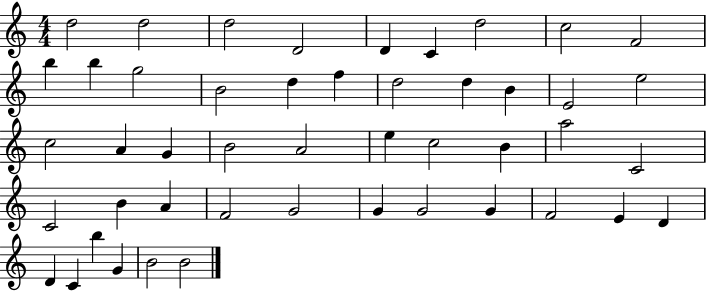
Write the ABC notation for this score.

X:1
T:
M:4/4
L:1/8
K:C
d4 d4 | d4 D4 | D2 C2 d4 | c4 F4 |
b2 b2 g4 | B4 d2 f2 | d4 d2 B2 | E4 e4 |
c4 A2 G2 | B4 A4 | e2 c4 B2 | a4 C4 |
C4 B2 A2 | F4 G4 | G2 G4 G2 | F4 E2 D2 |
D2 C2 b2 G2 | B4 B4 |]